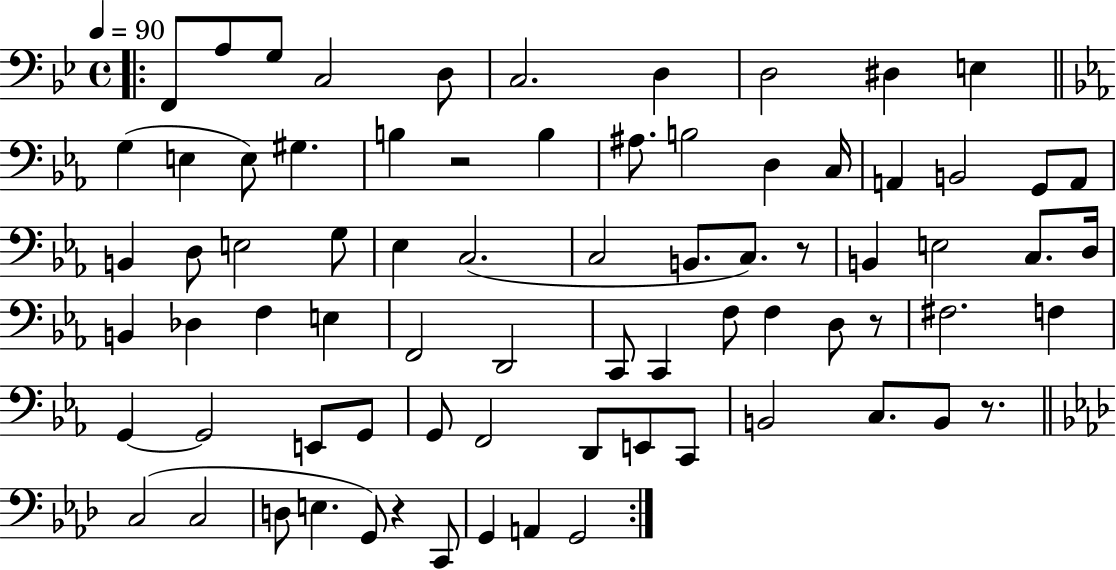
X:1
T:
M:C
L:1/8
Q:1/4=90
K:Bb clef=bass
|: F,, A, G, C,4 D, | C,6 D,2 | D,4 ^D,2 =E,2 ||
K:Eb clef=bass
(G,2 =E,2 =E,) ^G,3 | =B,2 z4 =B,2 | ^A,3/2 =B,4 D,2 C,/2 | =A,,2 =B,,4 G,, =A,, |
=B,,2 D, =E,4 G, | E,2 (C,6 | C,4 =B,,3/2 C,3/2) z | =B,,2 =E,4 C,3/2 D,/2 |
=B,,2 _D,2 F,2 =E,2 | F,,4 D,,4 | C,, C,,2 F, F,2 D, z | ^F,6 =F,2 |
G,,2- G,,4 =E,, G,, | G,, F,,4 D,, =E,, C,, | =B,,4 C,3/2 =B,, z3/2 ||
K:Ab clef=bass
(C,4 C,4 | =D, =E,3 G,,) z2 C,, | G,,2 =A,,2 G,,4 :|